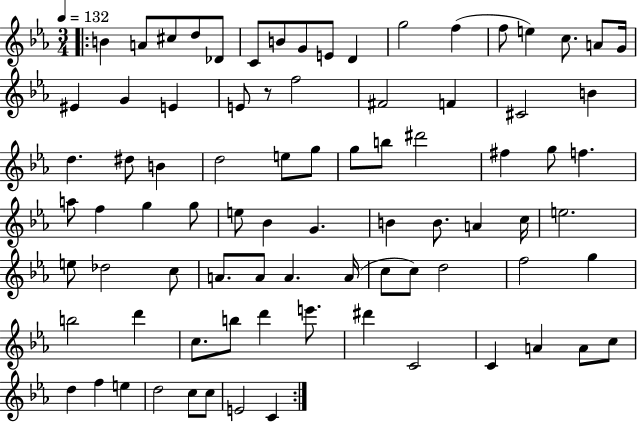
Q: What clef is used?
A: treble